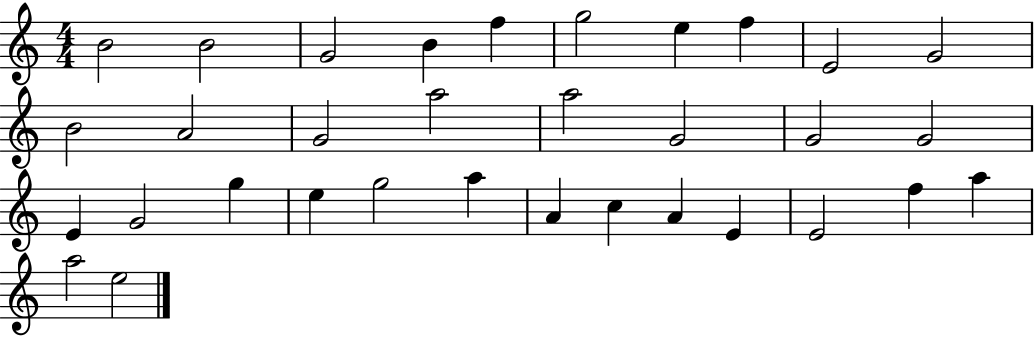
B4/h B4/h G4/h B4/q F5/q G5/h E5/q F5/q E4/h G4/h B4/h A4/h G4/h A5/h A5/h G4/h G4/h G4/h E4/q G4/h G5/q E5/q G5/h A5/q A4/q C5/q A4/q E4/q E4/h F5/q A5/q A5/h E5/h